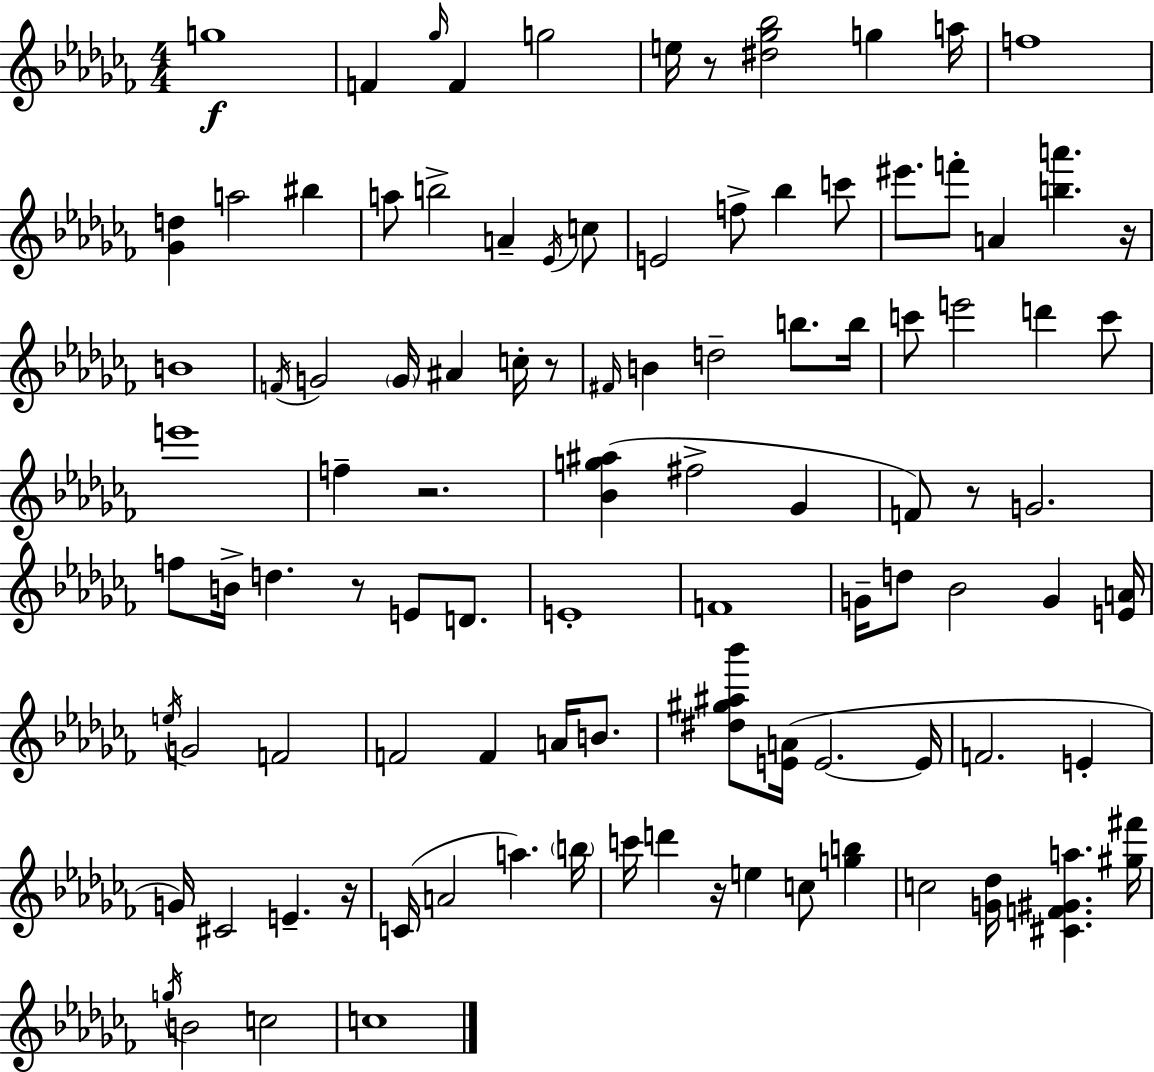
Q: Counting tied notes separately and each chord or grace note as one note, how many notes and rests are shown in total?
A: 101